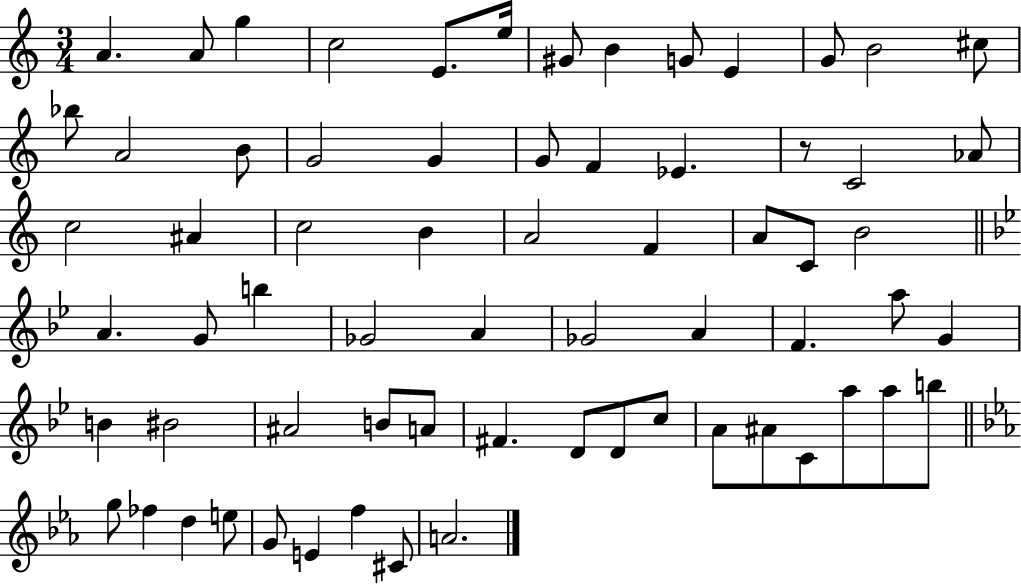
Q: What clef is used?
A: treble